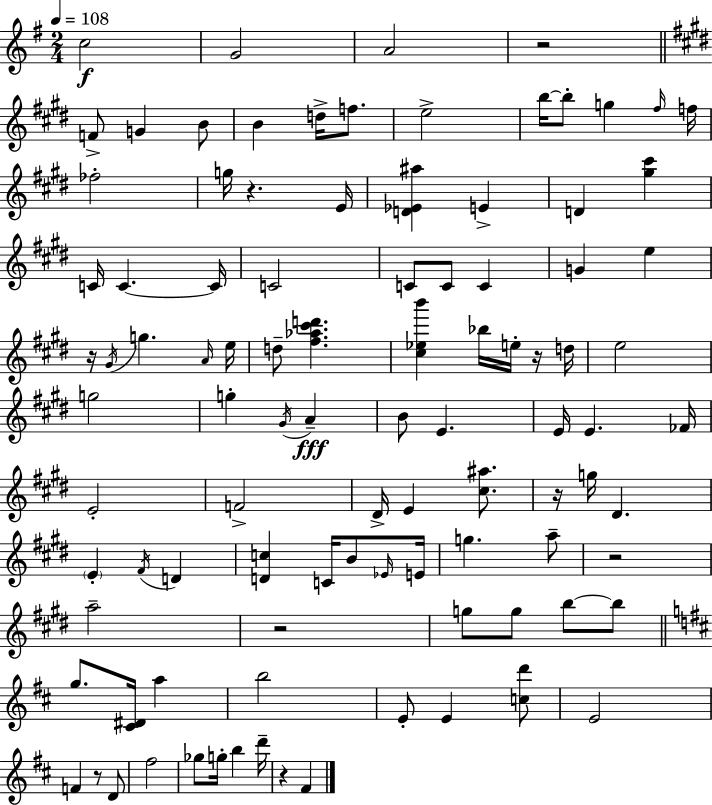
{
  \clef treble
  \numericTimeSignature
  \time 2/4
  \key g \major
  \tempo 4 = 108
  c''2\f | g'2 | a'2 | r2 | \break \bar "||" \break \key e \major f'8-> g'4 b'8 | b'4 d''16-> f''8. | e''2-> | b''16~ b''8-. g''4 \grace { fis''16 } f''16 | \break fes''2-. | g''16 r4. e'16 | <d' ees' ais''>4 e'4-> | d'4 <gis'' cis'''>4 | \break c'16 c'4.~ c'16 | c'2 | c'8 c'8 c'4 | g'4 e''4 | \break r16 \acciaccatura { gis'16 } g''4. \grace { a'16 } e''16 | d''8-- <fis'' aes'' cis''' d'''>4. | <cis'' ees'' b'''>4 bes''16 e''16-. r16 d''16 | e''2 | \break g''2 | g''4-. \acciaccatura { gis'16 } a'4--\fff | b'8 e'4. | e'16 e'4. fes'16 | \break e'2-. | f'2-> | dis'16-> e'4 <cis'' ais''>8. | r16 g''16 dis'4. | \break \parenthesize e'4-. \acciaccatura { fis'16 } d'4 | <d' c''>4 c'16 b'8 \grace { ees'16 } e'16 | g''4. a''8-- | r2 | \break a''2-- | r2 | g''8 g''8 b''8~ b''8 | \bar "||" \break \key d \major g''8. <cis' dis'>16 a''4 | b''2 | e'8-. e'4 <c'' d'''>8 | e'2 | \break f'4 r8 d'8 | fis''2 | ges''8 g''16-. b''4 d'''16-- | r4 fis'4 | \break \bar "|."
}